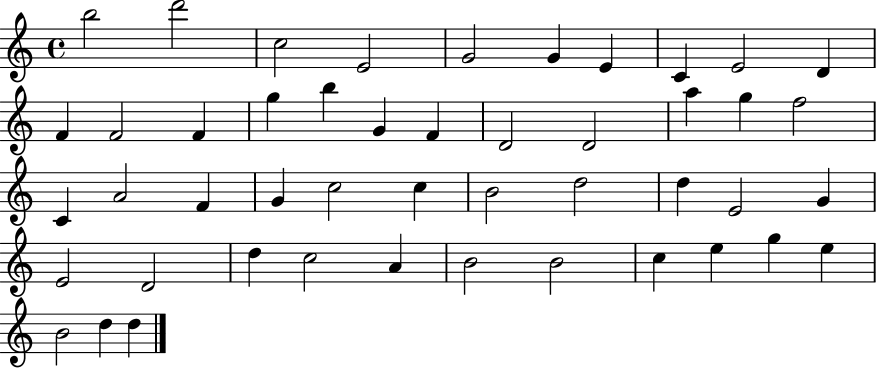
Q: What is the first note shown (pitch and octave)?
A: B5